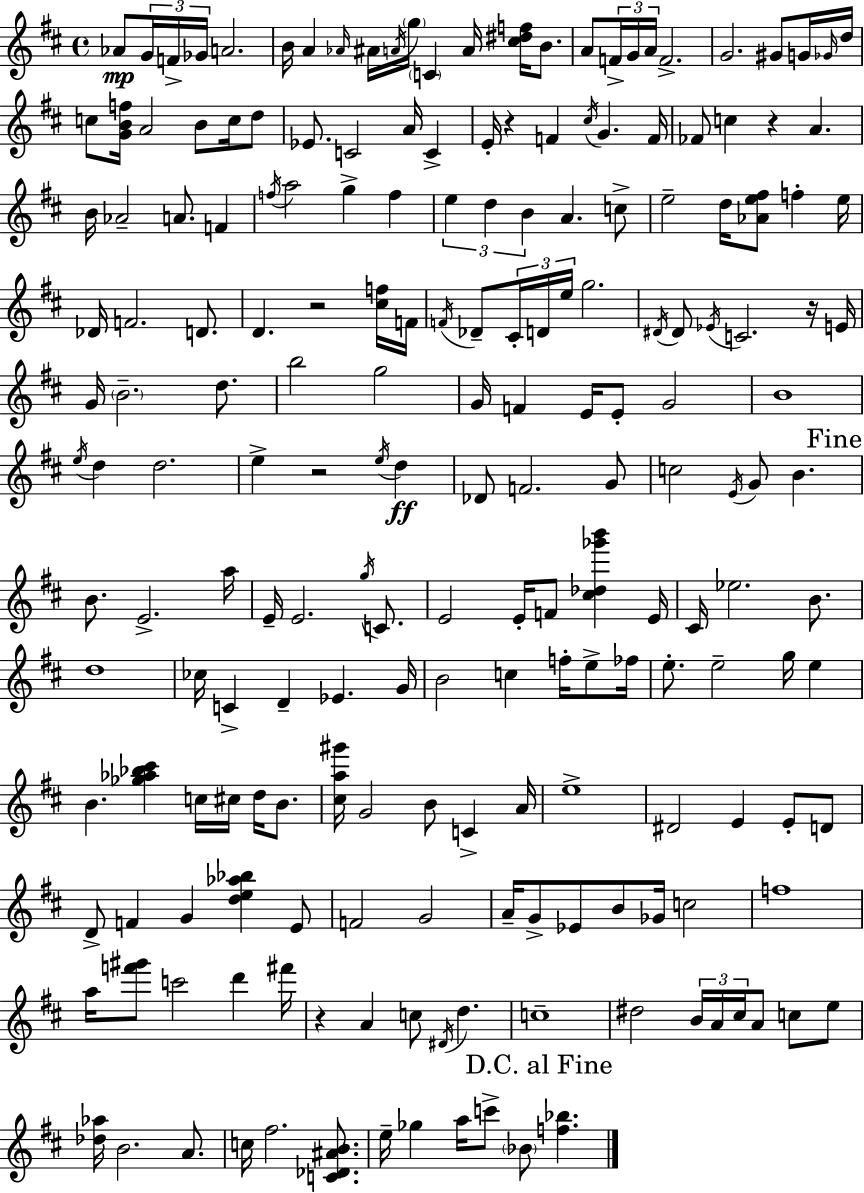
X:1
T:
M:C
L:1/8
K:D
!mp!_A (3G/2 !accent!=F/2 _G/2 =A6 | B/2 A2 {_A/2} ^A/2 {/=A/2} g/2 =C2 =A/2 [^c^d=f]/2 B3/2 | A (3!accent!=F/2 G/2 A/2 !accent!=F6 | G6 ^G =G/2 {_G/2} d/2 |
=c [GB=f]/2 A4 B =c/2 d | _E3/2 =C4 A/2 !accent!=C2 | .E/2 z2 =F2 {/c/2} G3 =F/2 | _F =c2 z2 A3 |
B/2 !tenuto!_A4 =A3/2 =F2 | {/=f/2} a4 !accent!g2 =f2 | (3e2 d2 B2 A3 !accent!=c | !tenuto!e4 d/2 [_Aef] .=f2 e/2 |
_D/2 =F6 =D3/2 | D3 z4 [c=f]/2 =F/2 | {/=F/2} !tenuto!_D (3.C/2 =D/2 e/2 g6 | {/^D/2} ^D {/_E/2} =C6 z/2 =E/2 |
G/2 !tenuto!B6 d3/2 | b4 g4 | G/2 =F2 E/2 .E G4 | B8 |
{/e/2} d2 d6 | !accent!e2 z4 {/e/2} !ff!d2 | _D =F6 G | =c4 {/E/2} G B3 "^Fine"|
B3/2 !accent!E6 a/2 | !tenuto!E/2 E6 {/g/2} =C3/2 | E4 .E/2 =F [c_d_g'b']2 E/2 | C/2 _e6 B3/2 |
d8 | _c/2 !accent!=C2 !tenuto!D2 _E3 G/2 | B4 =c2 .=f/2 !accent!e _f/2 | .e3/2 !tenuto!e4 g/2 e2 |
B3 [_g_a_bc']2 =c/2 ^c/2 d/2 =B3/2 | [ca^g']/2 =G4 B !accent!=C2 A/2 | !accent!e8 | ^D4 E2 .E =D |
!accent!D =F2 G2 [de_a_b]2 E | =F4 G4 | !tenuto!A/2 !accent!G _E B _G/2 =c4 | =f8 |
a/2 [=f'^g'] =c'4 d'2 ^f'/2 | z2 A2 =c {/^D/2} =d3 | !tenuto!=c8 | ^d4 (3B/2 A/2 c/2 A =c e |
[_d_a]/2 B6 =A3/2 | =c/2 f6 [=C_D^AB]3/2 | !tenuto!e/2 _g2 a/2 !accent!=c' _B [=f_b]3 "^D.C. al Fine"|]